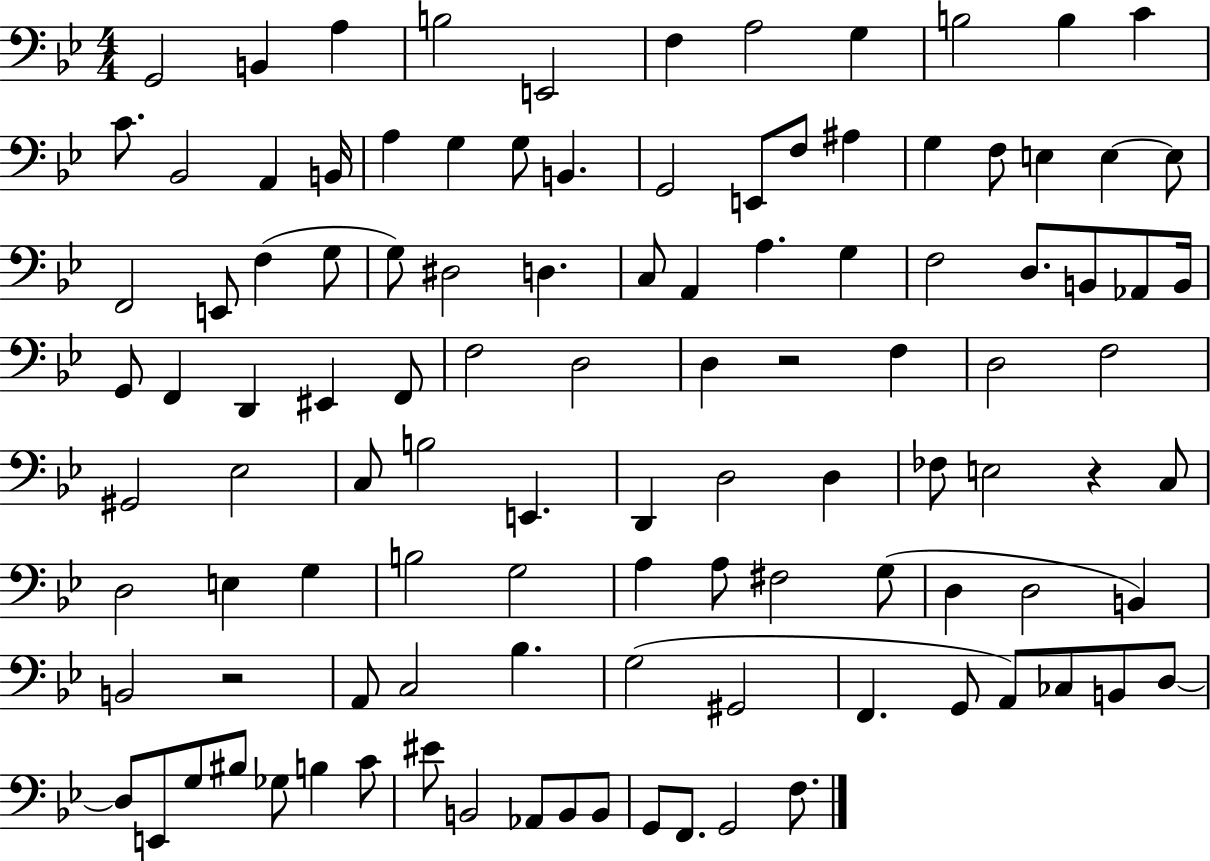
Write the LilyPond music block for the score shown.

{
  \clef bass
  \numericTimeSignature
  \time 4/4
  \key bes \major
  g,2 b,4 a4 | b2 e,2 | f4 a2 g4 | b2 b4 c'4 | \break c'8. bes,2 a,4 b,16 | a4 g4 g8 b,4. | g,2 e,8 f8 ais4 | g4 f8 e4 e4~ e8 | \break f,2 e,8 f4( g8 | g8) dis2 d4. | c8 a,4 a4. g4 | f2 d8. b,8 aes,8 b,16 | \break g,8 f,4 d,4 eis,4 f,8 | f2 d2 | d4 r2 f4 | d2 f2 | \break gis,2 ees2 | c8 b2 e,4. | d,4 d2 d4 | fes8 e2 r4 c8 | \break d2 e4 g4 | b2 g2 | a4 a8 fis2 g8( | d4 d2 b,4) | \break b,2 r2 | a,8 c2 bes4. | g2( gis,2 | f,4. g,8 a,8) ces8 b,8 d8~ | \break d8 e,8 g8 bis8 ges8 b4 c'8 | eis'8 b,2 aes,8 b,8 b,8 | g,8 f,8. g,2 f8. | \bar "|."
}